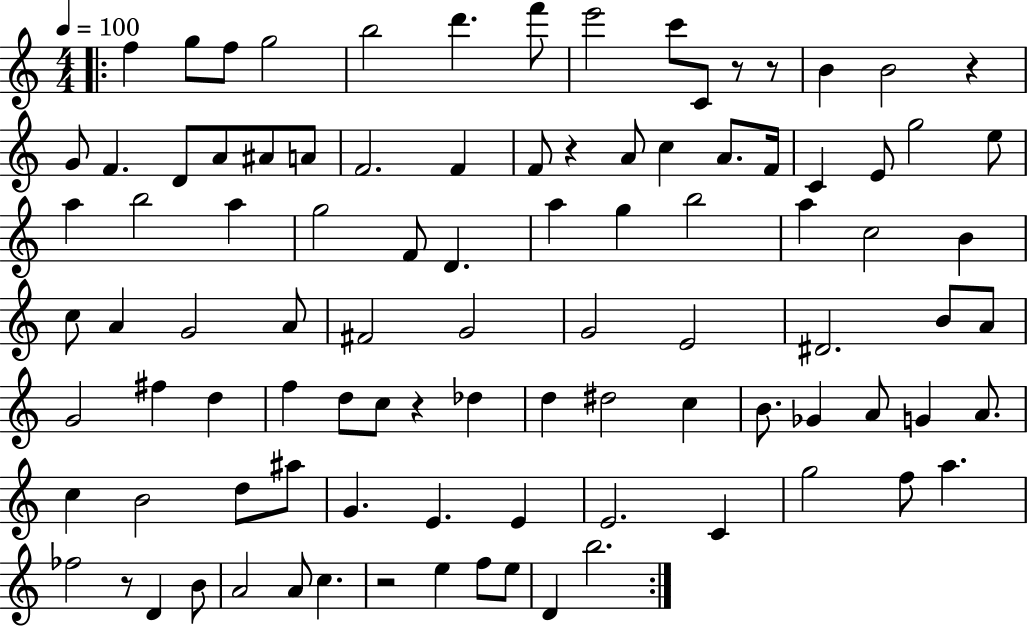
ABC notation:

X:1
T:
M:4/4
L:1/8
Q:1/4=100
K:C
|: f2 g f g4 | b4 d'3 f' | e'4 c' C z z | B2 B4 z2 |
G F3 D A ^A =A | F6 F2 | F z2 A c2 A3/2 F/2 | C2 E g4 e |
a2 b4 a2 | g4 F D3 | a2 g2 b4 | a2 c4 B2 |
c A2 G4 A | ^F4 G4 | G4 E4 | ^D6 B A |
G4 ^f2 d2 | f2 d c z2 _d2 | d2 ^d4 c2 | B3/2 _G2 A =G2 A3/2 |
c2 B4 d ^a | G3 E3 E2 | E6 C2 | g4 f a3 |
_f4 z D2 B | A4 A c3 | z4 e2 f e | D2 b6 :|